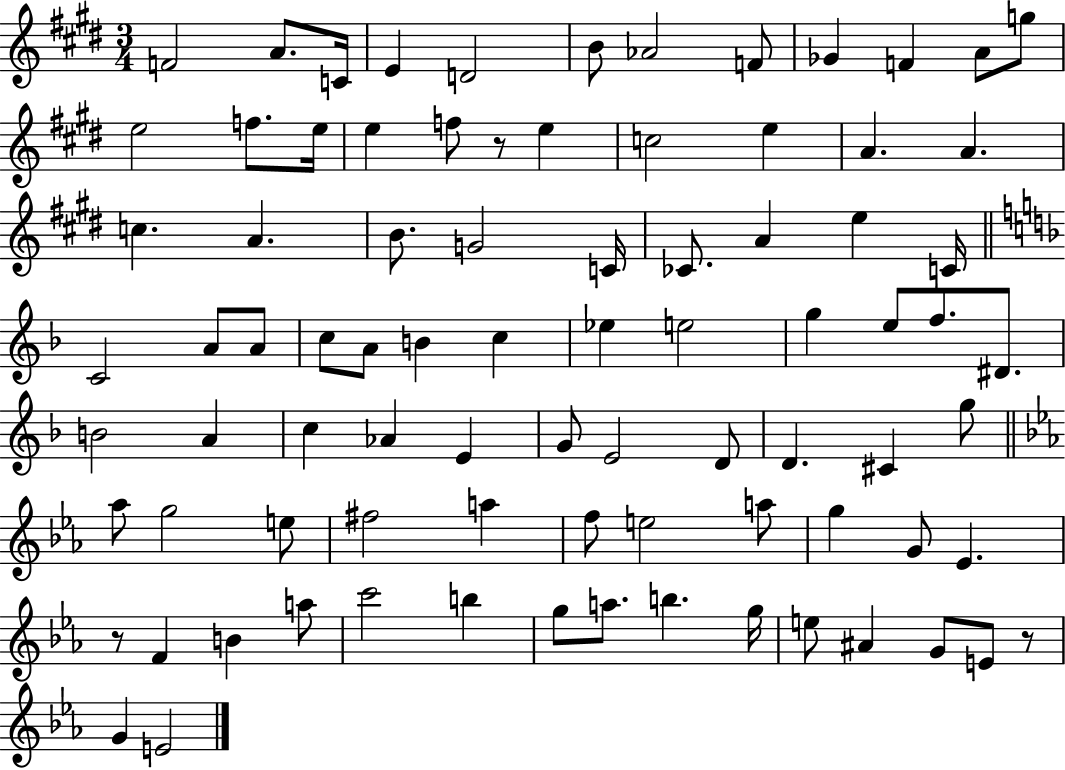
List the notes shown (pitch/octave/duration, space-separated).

F4/h A4/e. C4/s E4/q D4/h B4/e Ab4/h F4/e Gb4/q F4/q A4/e G5/e E5/h F5/e. E5/s E5/q F5/e R/e E5/q C5/h E5/q A4/q. A4/q. C5/q. A4/q. B4/e. G4/h C4/s Cb4/e. A4/q E5/q C4/s C4/h A4/e A4/e C5/e A4/e B4/q C5/q Eb5/q E5/h G5/q E5/e F5/e. D#4/e. B4/h A4/q C5/q Ab4/q E4/q G4/e E4/h D4/e D4/q. C#4/q G5/e Ab5/e G5/h E5/e F#5/h A5/q F5/e E5/h A5/e G5/q G4/e Eb4/q. R/e F4/q B4/q A5/e C6/h B5/q G5/e A5/e. B5/q. G5/s E5/e A#4/q G4/e E4/e R/e G4/q E4/h